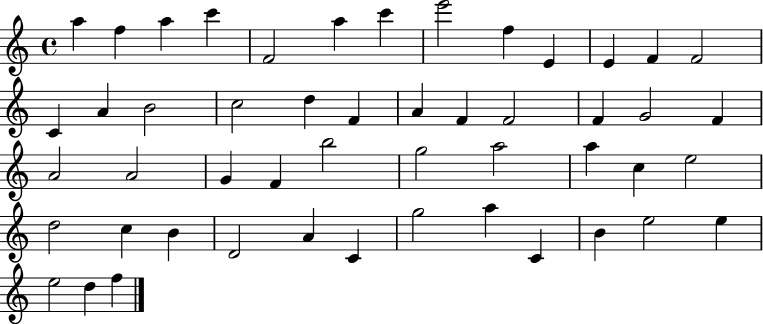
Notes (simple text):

A5/q F5/q A5/q C6/q F4/h A5/q C6/q E6/h F5/q E4/q E4/q F4/q F4/h C4/q A4/q B4/h C5/h D5/q F4/q A4/q F4/q F4/h F4/q G4/h F4/q A4/h A4/h G4/q F4/q B5/h G5/h A5/h A5/q C5/q E5/h D5/h C5/q B4/q D4/h A4/q C4/q G5/h A5/q C4/q B4/q E5/h E5/q E5/h D5/q F5/q